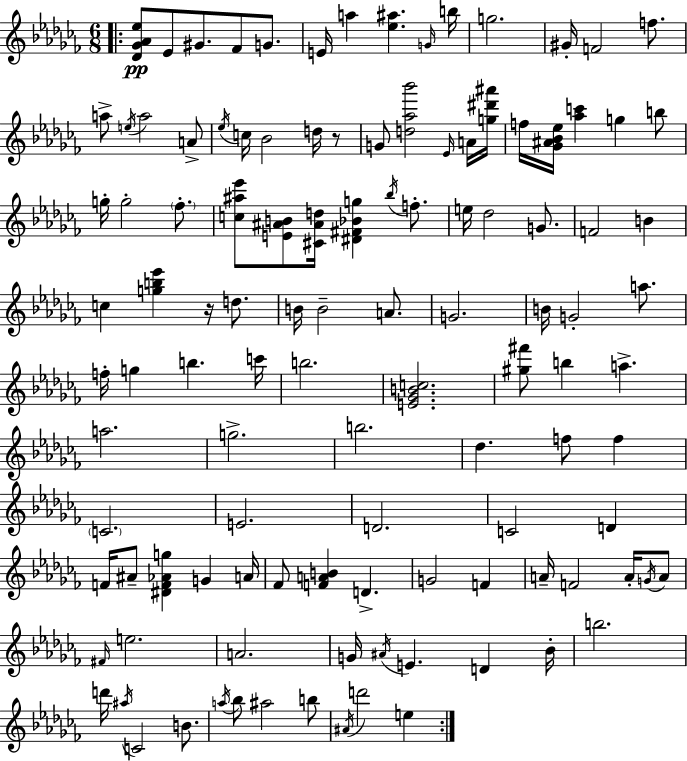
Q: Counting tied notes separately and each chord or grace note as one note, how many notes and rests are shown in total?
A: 113